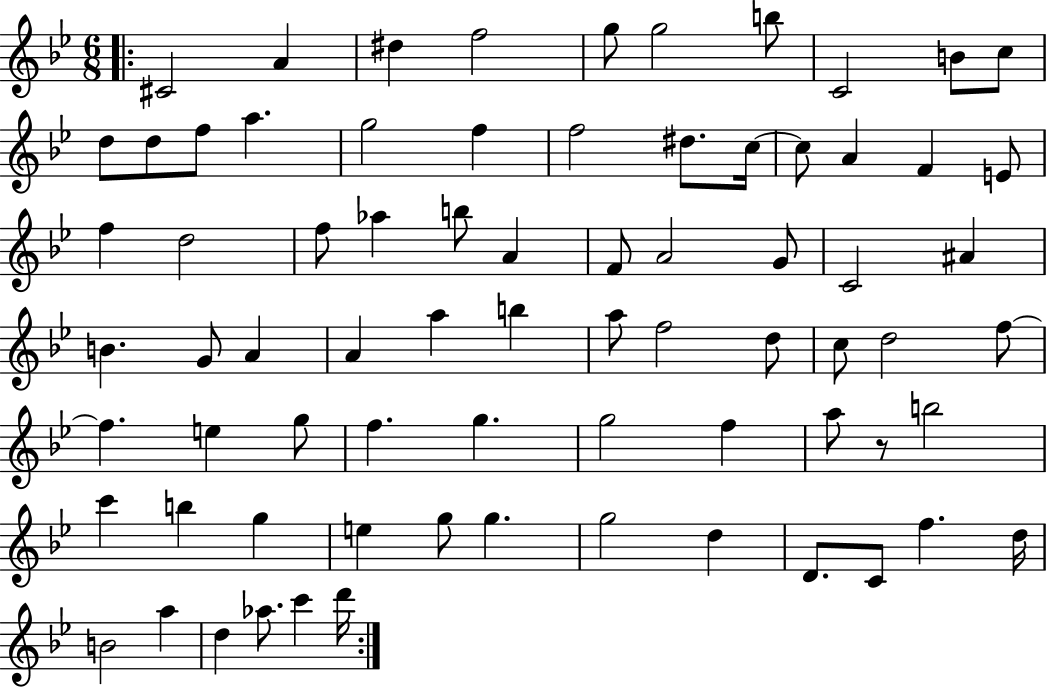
{
  \clef treble
  \numericTimeSignature
  \time 6/8
  \key bes \major
  \repeat volta 2 { \bar ".|:" cis'2 a'4 | dis''4 f''2 | g''8 g''2 b''8 | c'2 b'8 c''8 | \break d''8 d''8 f''8 a''4. | g''2 f''4 | f''2 dis''8. c''16~ | c''8 a'4 f'4 e'8 | \break f''4 d''2 | f''8 aes''4 b''8 a'4 | f'8 a'2 g'8 | c'2 ais'4 | \break b'4. g'8 a'4 | a'4 a''4 b''4 | a''8 f''2 d''8 | c''8 d''2 f''8~ | \break f''4. e''4 g''8 | f''4. g''4. | g''2 f''4 | a''8 r8 b''2 | \break c'''4 b''4 g''4 | e''4 g''8 g''4. | g''2 d''4 | d'8. c'8 f''4. d''16 | \break b'2 a''4 | d''4 aes''8. c'''4 d'''16 | }
}